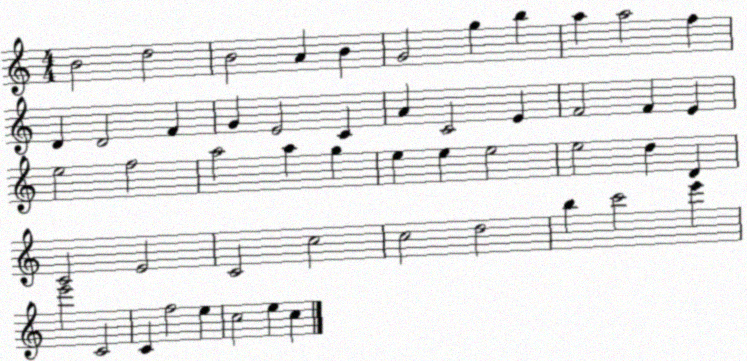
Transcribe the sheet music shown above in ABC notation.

X:1
T:
M:4/4
L:1/8
K:C
B4 d4 | B4 A2 B2 | G4 g2 b2 | a2 a4 f2 |
D2 D4 F2 | G2 E4 C2 | A2 C4 E2 | F4 F2 E2 |
e4 f4 | a4 a2 g2 | e2 e2 e4 | e4 d2 D2 |
C4 E4 | C4 c4 | c4 d4 | b2 c'4 e'2 |
e'4 C4 | C2 f4 e2 | c4 e2 c2 |]